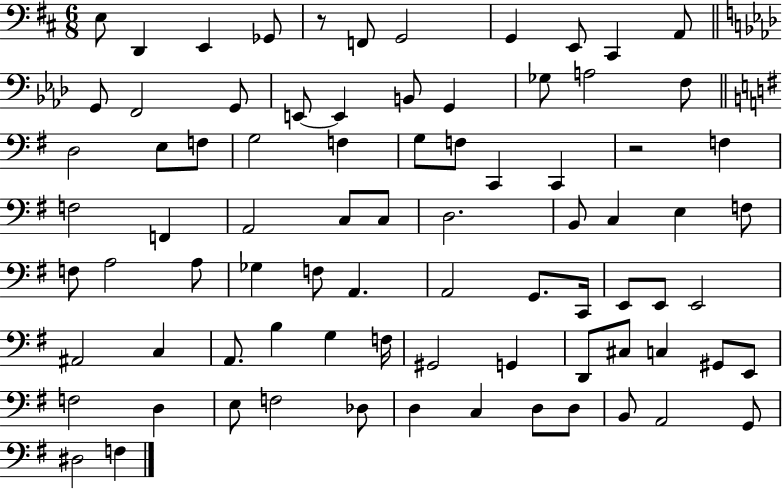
{
  \clef bass
  \numericTimeSignature
  \time 6/8
  \key d \major
  e8 d,4 e,4 ges,8 | r8 f,8 g,2 | g,4 e,8 cis,4 a,8 | \bar "||" \break \key aes \major g,8 f,2 g,8 | e,8~ e,4 b,8 g,4 | ges8 a2 f8 | \bar "||" \break \key g \major d2 e8 f8 | g2 f4 | g8 f8 c,4 c,4 | r2 f4 | \break f2 f,4 | a,2 c8 c8 | d2. | b,8 c4 e4 f8 | \break f8 a2 a8 | ges4 f8 a,4. | a,2 g,8. c,16 | e,8 e,8 e,2 | \break ais,2 c4 | a,8. b4 g4 f16 | gis,2 g,4 | d,8 cis8 c4 gis,8 e,8 | \break f2 d4 | e8 f2 des8 | d4 c4 d8 d8 | b,8 a,2 g,8 | \break dis2 f4 | \bar "|."
}